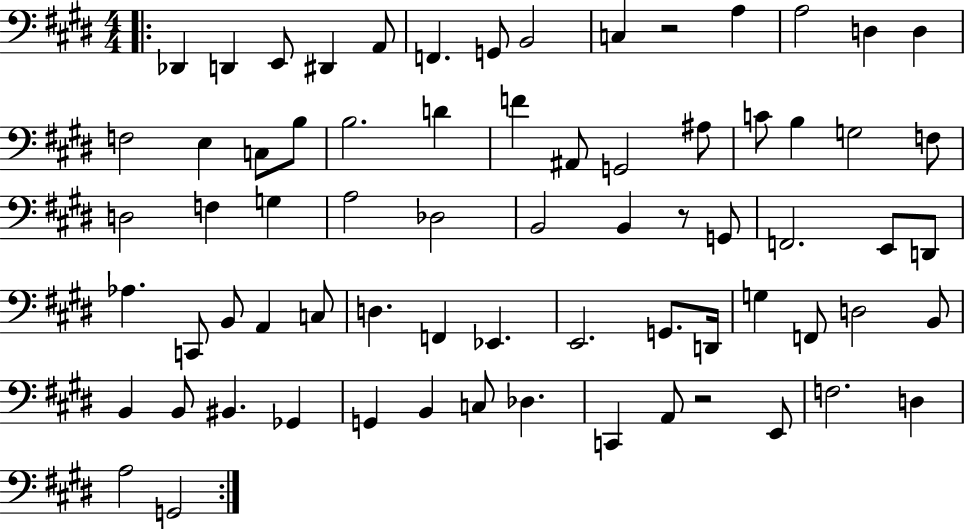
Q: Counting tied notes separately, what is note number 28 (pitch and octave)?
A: D3